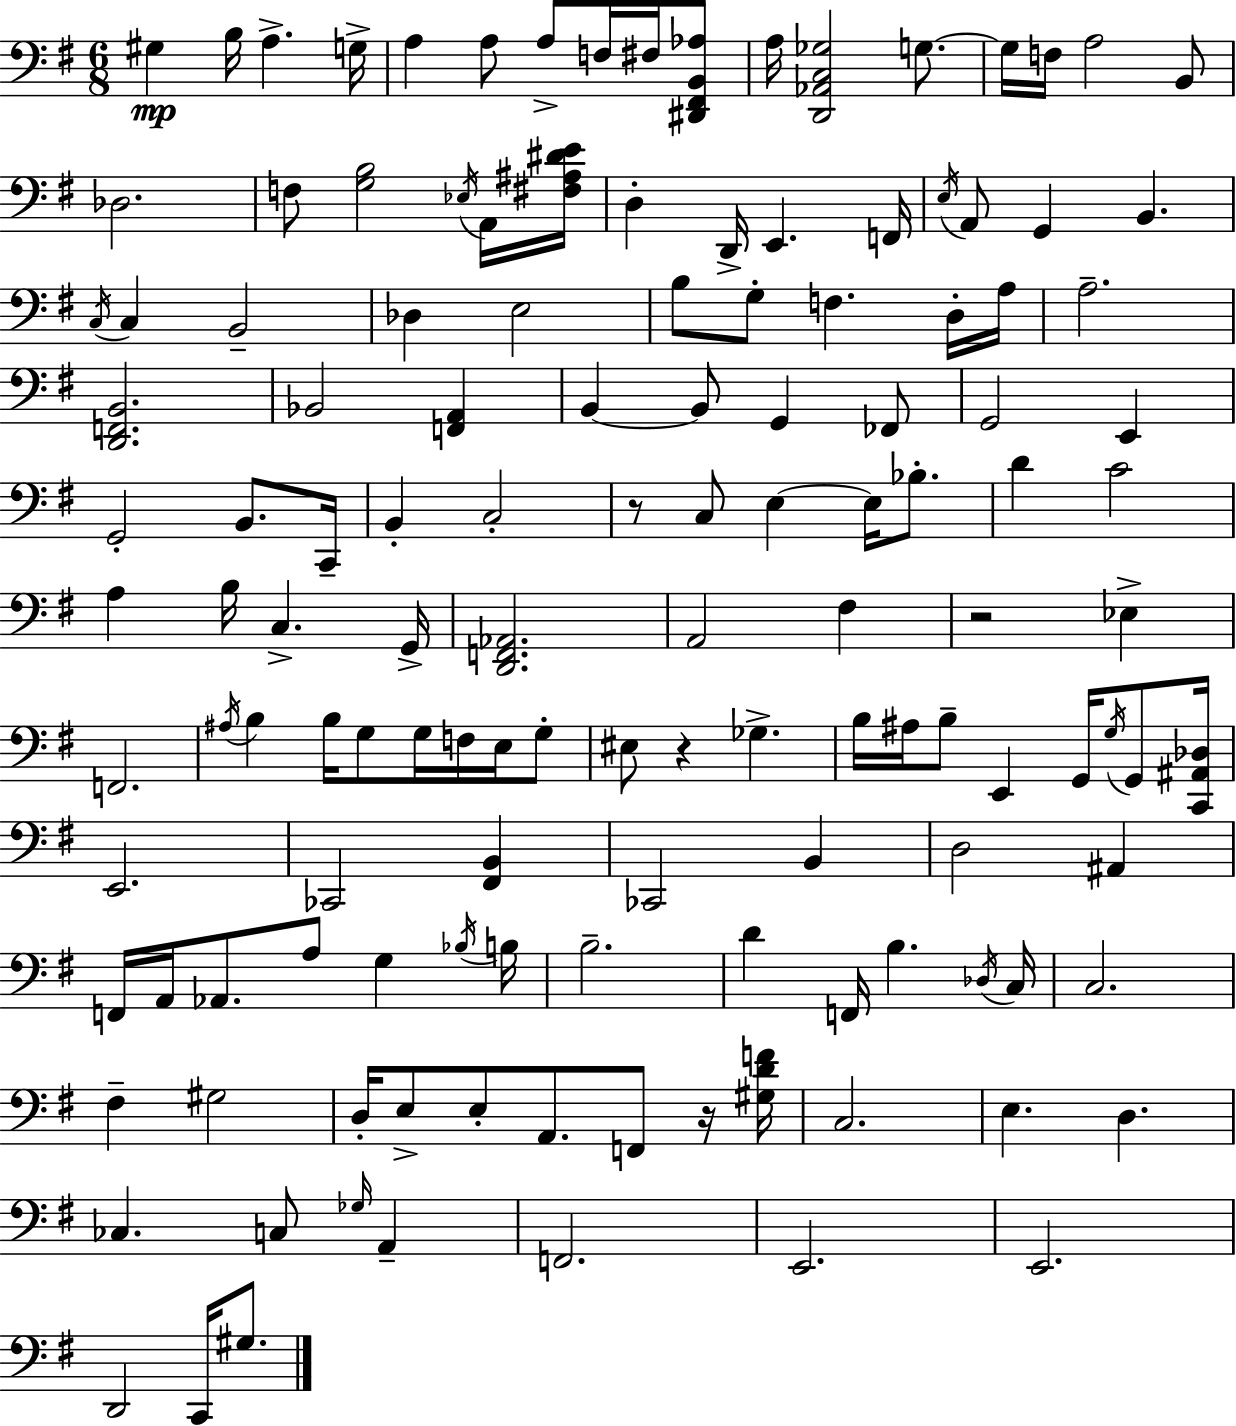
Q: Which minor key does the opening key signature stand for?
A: E minor